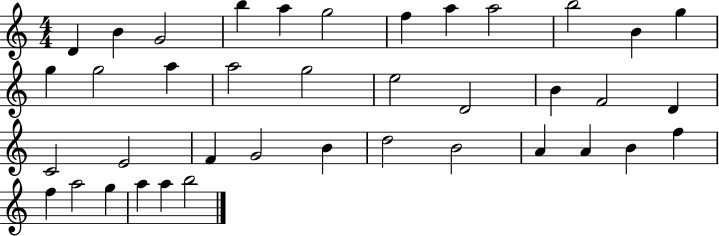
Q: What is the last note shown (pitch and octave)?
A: B5